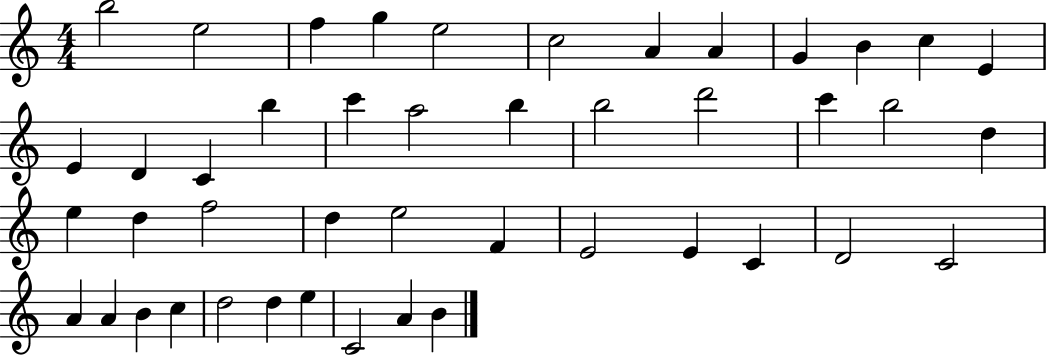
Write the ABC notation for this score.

X:1
T:
M:4/4
L:1/8
K:C
b4 e4 | f2 g2 e4 | c4 A2 A2 | G2 B2 c2 E2 |
E2 D2 C2 b2 | c'2 a4 b2 | b4 d'4 | c'2 b4 d2 |
e2 d2 f4 | d2 e4 F2 | E4 E2 C2 | D4 C4 |
A2 A2 B2 c2 | d4 d2 e2 | C4 A2 B2 |]